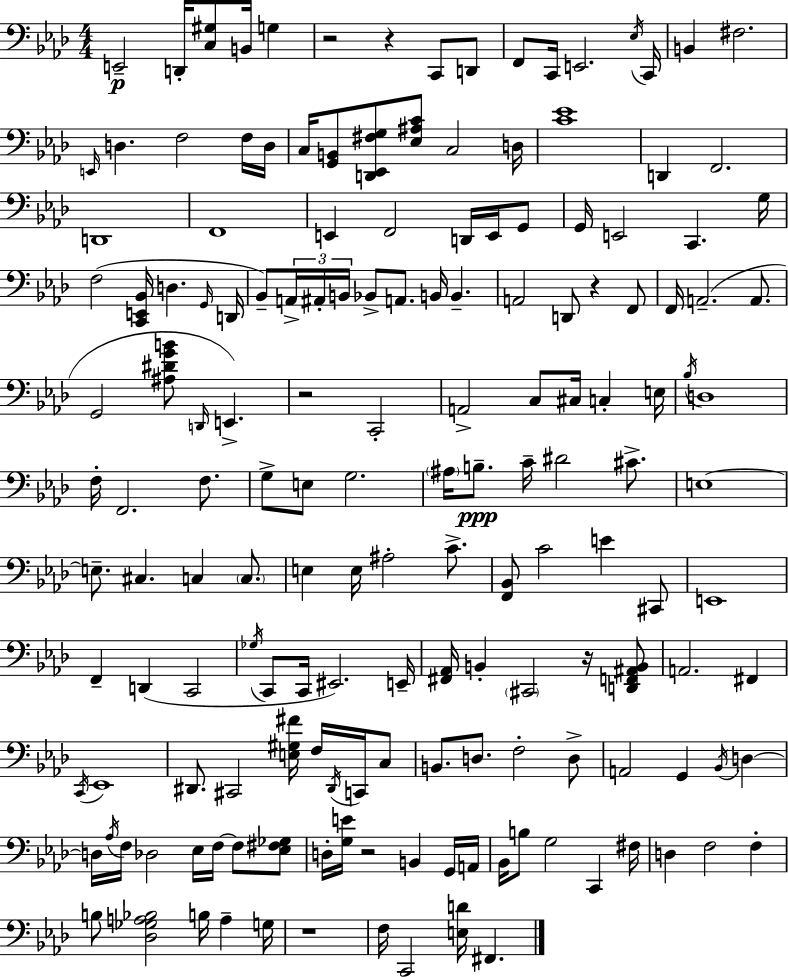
{
  \clef bass
  \numericTimeSignature
  \time 4/4
  \key aes \major
  e,2--\p d,16-. <c gis>8 b,16 g4 | r2 r4 c,8 d,8 | f,8 c,16 e,2. \acciaccatura { ees16 } c,16 | b,4 fis2. | \break \grace { e,16 } d4. f2 f16 d16 | c16 <g, b,>8 <d, ees, fis g>8 <ees ais c'>8 c2 d16 | <c' ees'>1 | d,4 f,2. | \break d,1 | f,1 | e,4 f,2 d,16 e,16 g,8 | g,16 e,2 c,4. g16 | \break f2( <c, e, bes,>16 d4. \grace { g,16 } d,16 | bes,8--) \tuplet 3/2 { a,16-> ais,16-. b,16 } bes,8-> a,8. b,16 b,4.-- | a,2 d,8 r4 f,8 | f,16 a,2.--( a,8. | \break g,2 <ais dis' g' b'>8 \grace { d,16 } e,4.->) | r2 c,2-. | a,2-> c8 cis16 c4-. e16 | \acciaccatura { bes16 } d1 | \break f16-. f,2. f8. | g8-> e8 g2. | \parenthesize ais16 b8.--\ppp c'16-- dis'2 cis'8.-> | e1~ | \break e8.-- cis4. c4 \parenthesize c8. | e4 e16 ais2-. c'8.-> | <f, bes,>8 c'2 e'4 cis,8 | e,1 | \break f,4-- d,4( c,2 | \acciaccatura { ges16 } c,8 c,16 eis,2.) e,16-- | <fis, aes,>16 b,4-. \parenthesize cis,2 r16 <d, f, ais, b,>8 | a,2. fis,4 | \break \acciaccatura { c,16 } ees,1 | dis,8. cis,2 <e gis fis'>16 f16 \acciaccatura { dis,16 } c,16 c8 | b,8. d8. f2-. d8-> | a,2 g,4 \acciaccatura { bes,16 } d4~ | \break d16 \acciaccatura { aes16 } f16 des2 ees16 f16~ f8 <ees fis ges>8 | d16-. <g e'>16 r2 b,4 g,16 a,16 | bes,16 b8 g2 c,4 fis16 | d4 f2 f4-. | \break b8 <des ges a bes>2 b16 a4-- g16 | r1 | f16 c,2 <e d'>16 fis,4. | \bar "|."
}